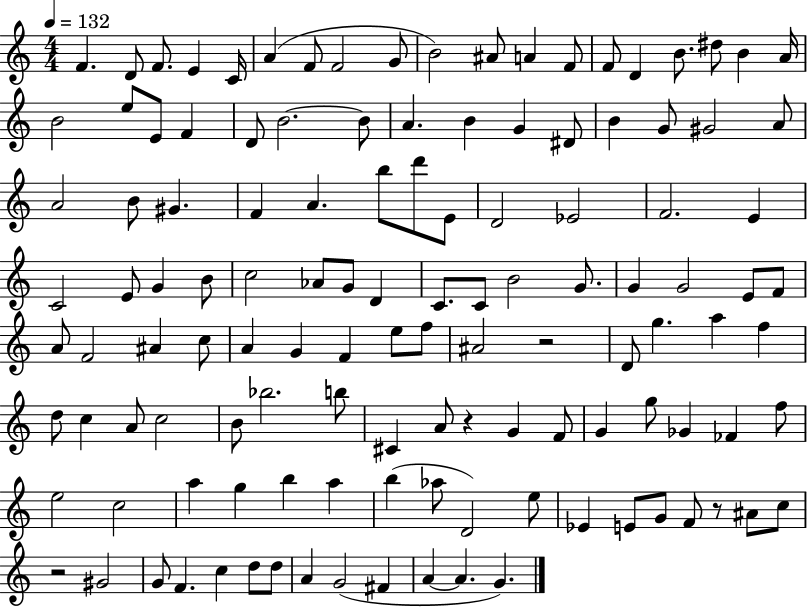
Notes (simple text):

F4/q. D4/e F4/e. E4/q C4/s A4/q F4/e F4/h G4/e B4/h A#4/e A4/q F4/e F4/e D4/q B4/e. D#5/e B4/q A4/s B4/h E5/e E4/e F4/q D4/e B4/h. B4/e A4/q. B4/q G4/q D#4/e B4/q G4/e G#4/h A4/e A4/h B4/e G#4/q. F4/q A4/q. B5/e D6/e E4/e D4/h Eb4/h F4/h. E4/q C4/h E4/e G4/q B4/e C5/h Ab4/e G4/e D4/q C4/e. C4/e B4/h G4/e. G4/q G4/h E4/e F4/e A4/e F4/h A#4/q C5/e A4/q G4/q F4/q E5/e F5/e A#4/h R/h D4/e G5/q. A5/q F5/q D5/e C5/q A4/e C5/h B4/e Bb5/h. B5/e C#4/q A4/e R/q G4/q F4/e G4/q G5/e Gb4/q Fb4/q F5/e E5/h C5/h A5/q G5/q B5/q A5/q B5/q Ab5/e D4/h E5/e Eb4/q E4/e G4/e F4/e R/e A#4/e C5/e R/h G#4/h G4/e F4/q. C5/q D5/e D5/e A4/q G4/h F#4/q A4/q A4/q. G4/q.